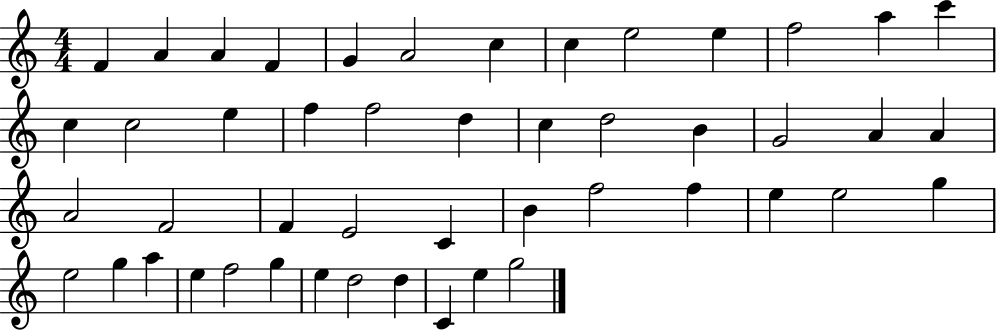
{
  \clef treble
  \numericTimeSignature
  \time 4/4
  \key c \major
  f'4 a'4 a'4 f'4 | g'4 a'2 c''4 | c''4 e''2 e''4 | f''2 a''4 c'''4 | \break c''4 c''2 e''4 | f''4 f''2 d''4 | c''4 d''2 b'4 | g'2 a'4 a'4 | \break a'2 f'2 | f'4 e'2 c'4 | b'4 f''2 f''4 | e''4 e''2 g''4 | \break e''2 g''4 a''4 | e''4 f''2 g''4 | e''4 d''2 d''4 | c'4 e''4 g''2 | \break \bar "|."
}